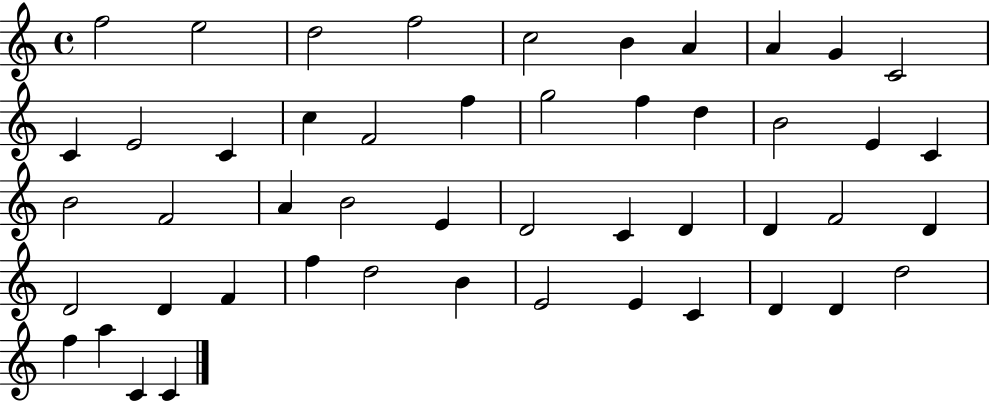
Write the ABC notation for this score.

X:1
T:
M:C
L:1/8
K:C
f4 e4 | d4 f4 | c4 B2 A2 | A2 G2 C4 |
C2 E4 C2 | c2 F4 f2 | g4 f2 d2 | B4 E2 C2 |
B4 F4 | A2 B4 E2 | D4 C2 D2 | D2 F4 D2 |
D4 D2 F2 | f2 d4 B2 | E4 E2 C2 | D2 D2 d4 |
f2 a2 C2 C2 |]